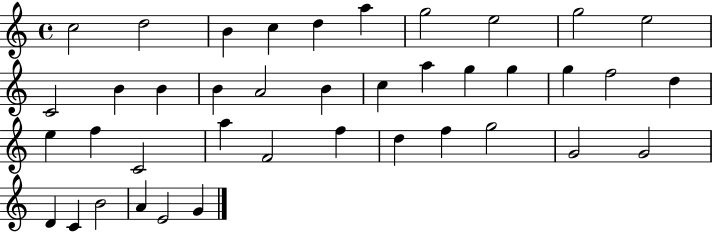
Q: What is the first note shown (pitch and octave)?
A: C5